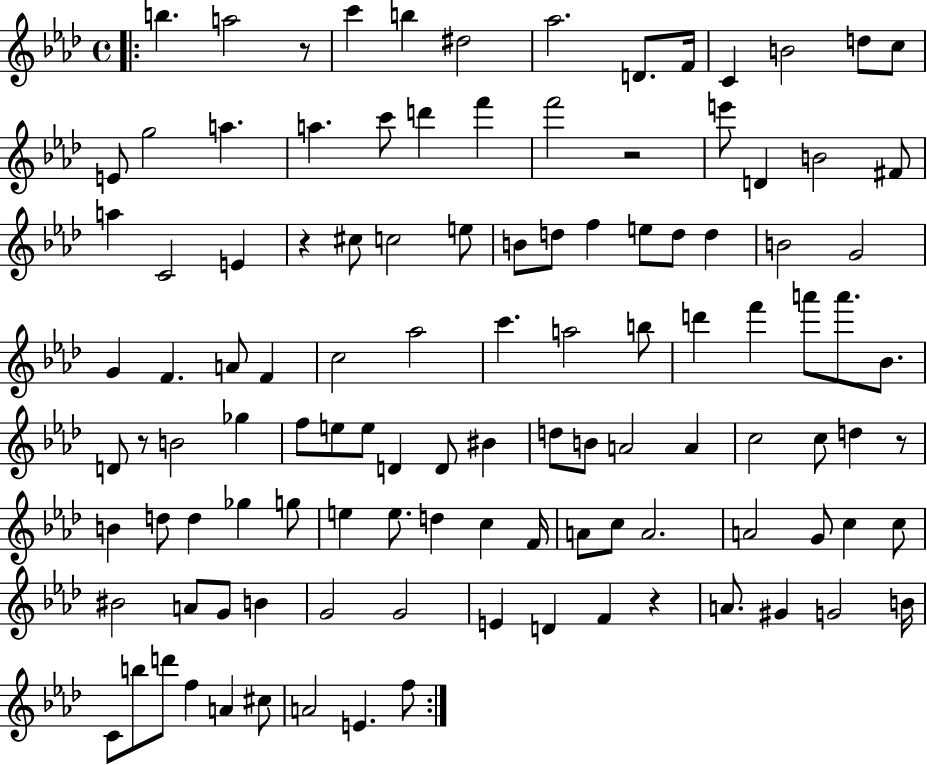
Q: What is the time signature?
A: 4/4